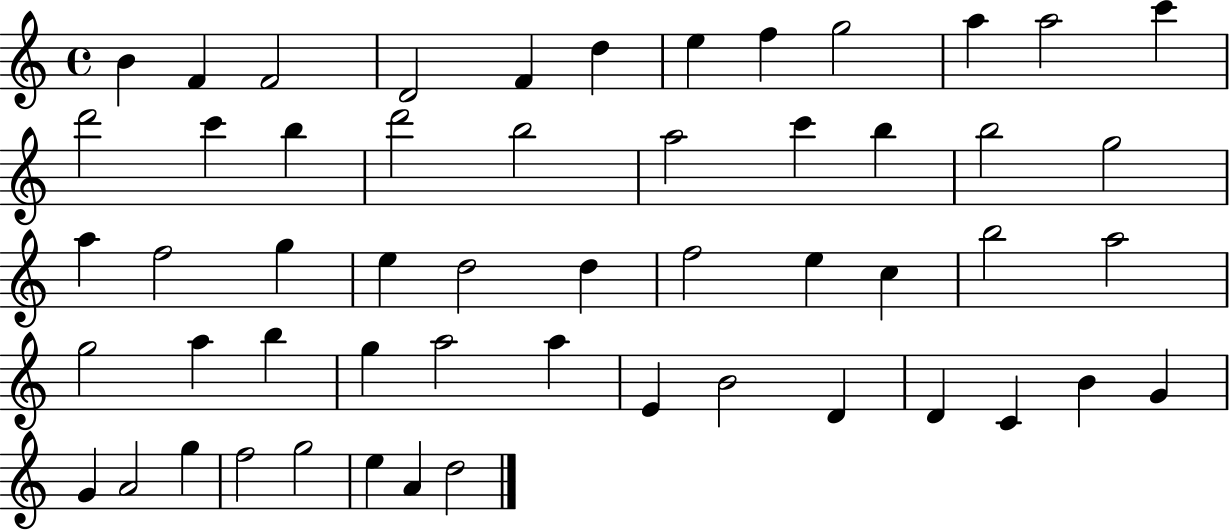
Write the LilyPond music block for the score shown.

{
  \clef treble
  \time 4/4
  \defaultTimeSignature
  \key c \major
  b'4 f'4 f'2 | d'2 f'4 d''4 | e''4 f''4 g''2 | a''4 a''2 c'''4 | \break d'''2 c'''4 b''4 | d'''2 b''2 | a''2 c'''4 b''4 | b''2 g''2 | \break a''4 f''2 g''4 | e''4 d''2 d''4 | f''2 e''4 c''4 | b''2 a''2 | \break g''2 a''4 b''4 | g''4 a''2 a''4 | e'4 b'2 d'4 | d'4 c'4 b'4 g'4 | \break g'4 a'2 g''4 | f''2 g''2 | e''4 a'4 d''2 | \bar "|."
}